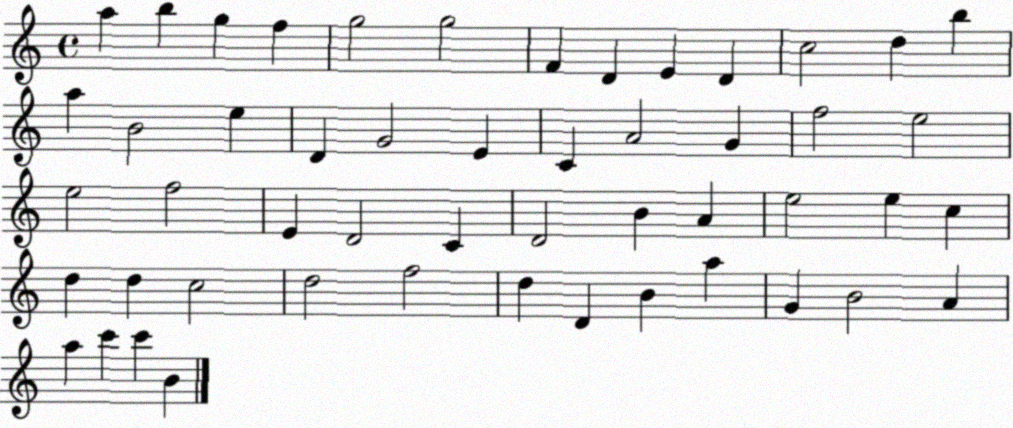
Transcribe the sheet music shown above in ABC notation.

X:1
T:
M:C
L:1/8
K:C
a2 b2 g2 f2 | g4 g4 | F2 D2 E2 D2 | c4 d2 b2 |
a2 B4 e2 | D2 G4 E2 | C2 A4 G2 | f4 e4 |
e4 f4 | E2 D4 C2 | D4 B2 A2 | e4 e2 c2 |
d2 d2 c4 | d4 f4 | d2 D2 B2 a2 | G2 B4 A2 |
a2 c'2 c'2 B2 |]